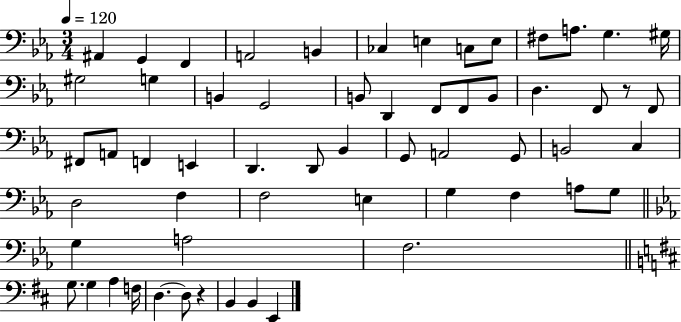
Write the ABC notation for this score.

X:1
T:
M:3/4
L:1/8
Q:1/4=120
K:Eb clef=bass
^A,,2 G,,2 F,,2 | =A,,4 =B,,2 | _C,2 =E,2 =C, =E, | ^F, =A,3/2 G,3 ^G,/2 |
^G,4 =G,2 | =B,,2 G,,4 | =B,, D,,2 F,, F,, =B,, | D,3 F,, z F,, |
^F,, =A,, =F,,2 =E,,2 | D,,3 D,, B,,2 | G,, =A,,4 G,, | =B,,4 C,2 |
D,4 F,2 | F,4 =E,2 | G,2 F,2 =A, G, ||
K:Eb clef=bass
G,2 =A,4 | F,6 ||
K:D clef=bass
G,3/2 G,2 A,2 =F,/2 | D,3- D, z2 | B,,2 B,,2 E,,2 |]